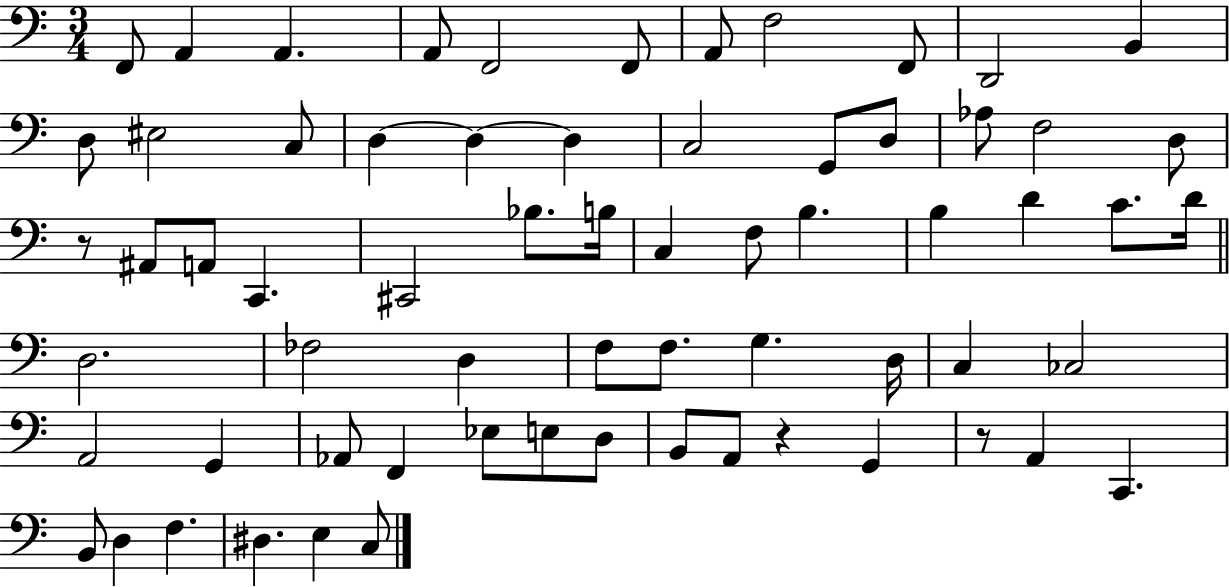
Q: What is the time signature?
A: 3/4